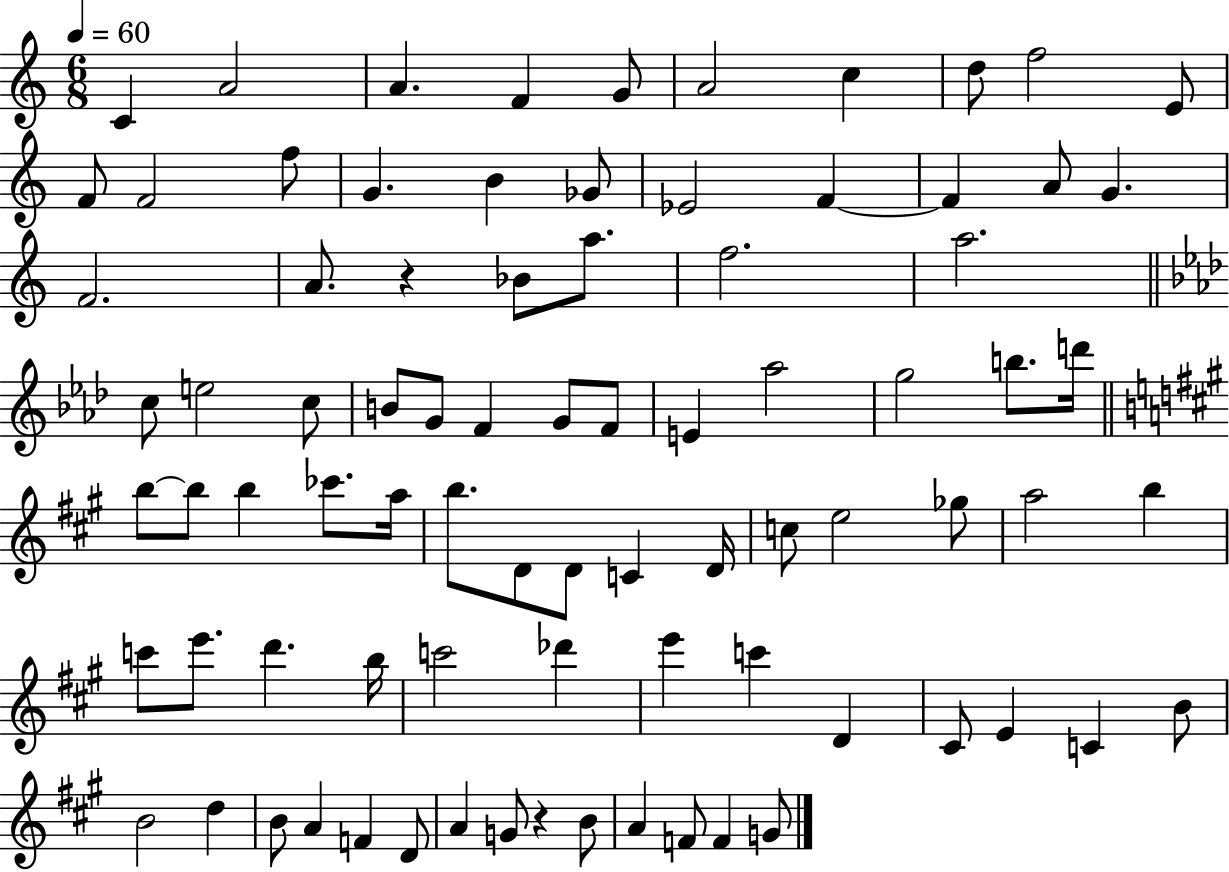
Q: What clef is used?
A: treble